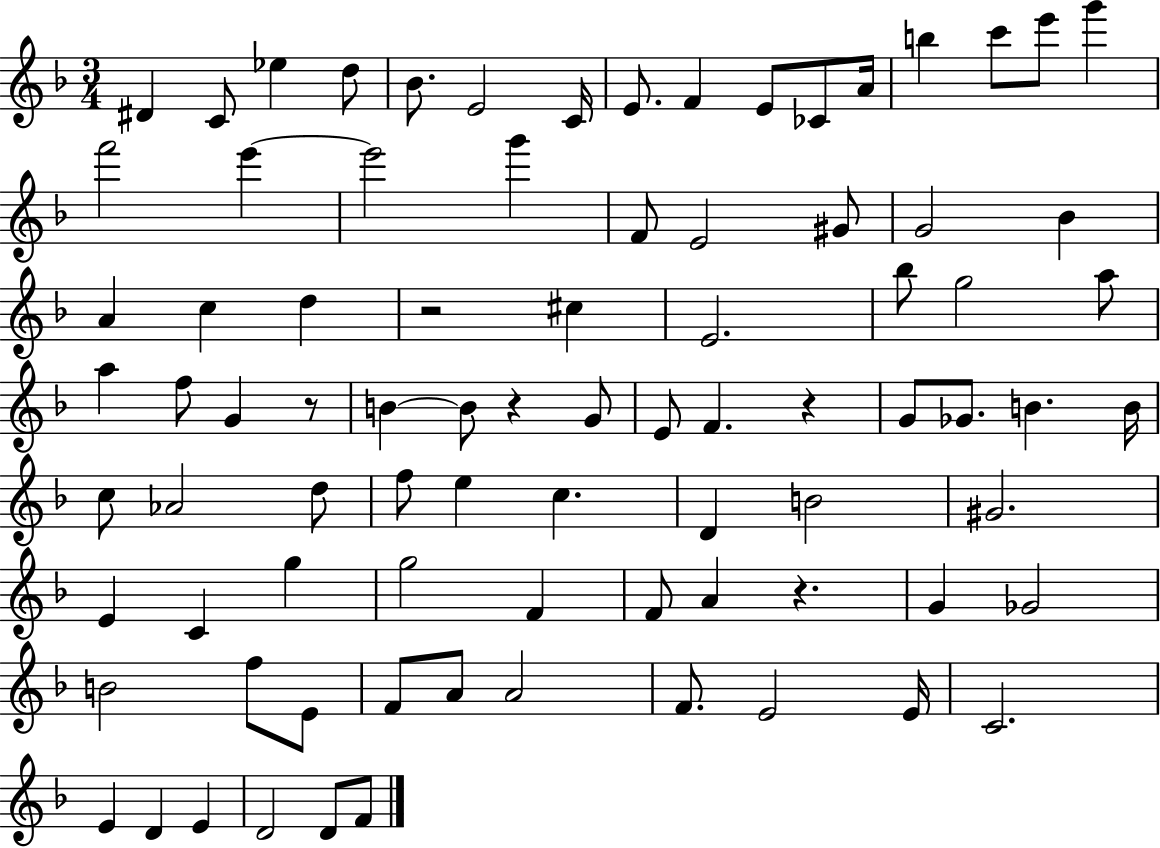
D#4/q C4/e Eb5/q D5/e Bb4/e. E4/h C4/s E4/e. F4/q E4/e Cb4/e A4/s B5/q C6/e E6/e G6/q F6/h E6/q E6/h G6/q F4/e E4/h G#4/e G4/h Bb4/q A4/q C5/q D5/q R/h C#5/q E4/h. Bb5/e G5/h A5/e A5/q F5/e G4/q R/e B4/q B4/e R/q G4/e E4/e F4/q. R/q G4/e Gb4/e. B4/q. B4/s C5/e Ab4/h D5/e F5/e E5/q C5/q. D4/q B4/h G#4/h. E4/q C4/q G5/q G5/h F4/q F4/e A4/q R/q. G4/q Gb4/h B4/h F5/e E4/e F4/e A4/e A4/h F4/e. E4/h E4/s C4/h. E4/q D4/q E4/q D4/h D4/e F4/e